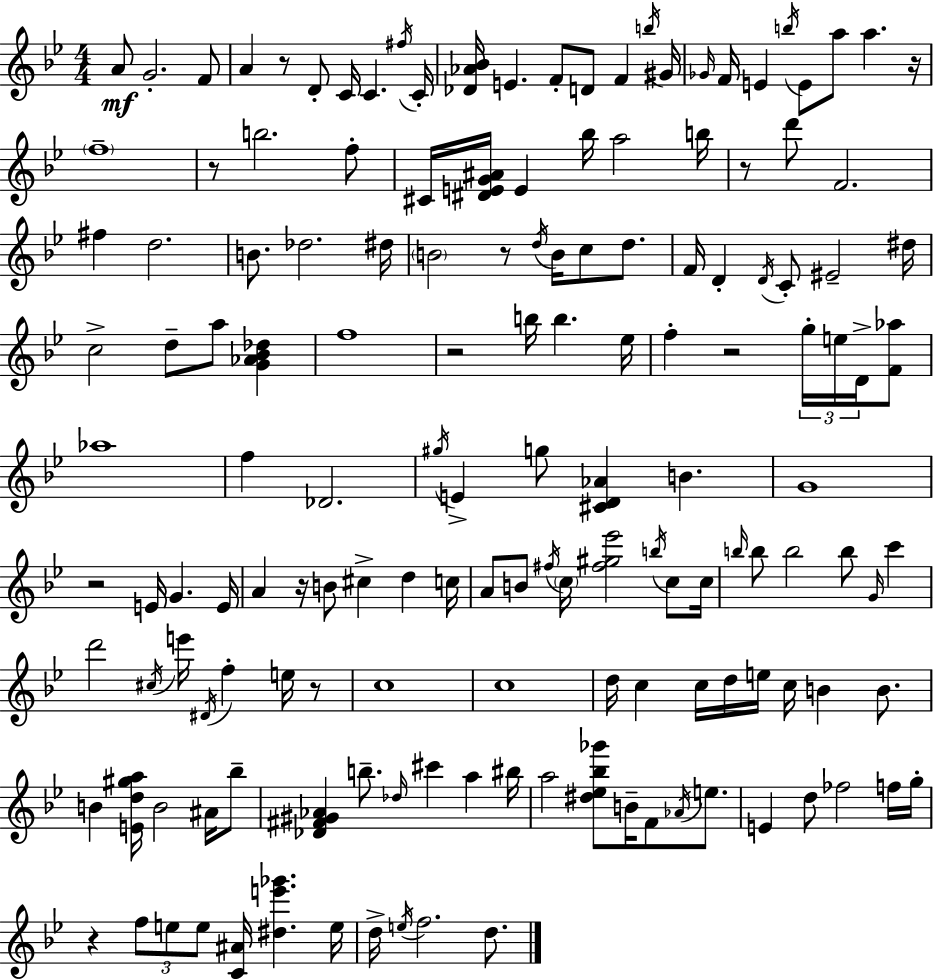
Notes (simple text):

A4/e G4/h. F4/e A4/q R/e D4/e C4/s C4/q. {F#5/s} C4/s [Db4,Ab4,Bb4]/s E4/q. F4/e D4/e F4/q {B5/s} G#4/s {Gb4/s} F4/s E4/q {B5/s} E4/e A5/e A5/q. R/s F5/w R/e B5/h. F5/e C#4/s [D#4,E4,G4,A#4]/s E4/q Bb5/s A5/h B5/s R/e D6/e F4/h. F#5/q D5/h. B4/e. Db5/h. D#5/s B4/h R/e {D5/s} B4/s C5/e D5/e. F4/s D4/q {D4/s} C4/e E#4/h D#5/s C5/h D5/e A5/e [G4,Ab4,Bb4,Db5]/q F5/w R/h B5/s B5/q. Eb5/s F5/q R/h 3(G5/s E5/s D4/s) [F4,Ab5]/e Ab5/w F5/q Db4/h. {G#5/s} E4/q G5/e [C#4,D4,Ab4]/q B4/q. G4/w R/h E4/s G4/q. E4/s A4/q R/s B4/e C#5/q D5/q C5/s A4/e B4/e {F#5/s} C5/s [F#5,G#5,Eb6]/h {B5/s} C5/e C5/s {B5/s} B5/e B5/h B5/e {G4/s} C6/q D6/h {C#5/s} E6/s {D#4/s} F5/q E5/s R/e C5/w C5/w D5/s C5/q C5/s D5/s E5/s C5/s B4/q B4/e. B4/q [E4,D5,G#5,A5]/s B4/h A#4/s Bb5/e [Db4,F#4,G#4,Ab4]/q B5/e. {Db5/s} C#6/q A5/q B#5/s A5/h [D#5,Eb5,Bb5,Gb6]/e B4/s F4/e {Ab4/s} E5/e. E4/q D5/e Fb5/h F5/s G5/s R/q 3(F5/e E5/e E5/e) [C4,A#4]/s [D#5,E6,Gb6]/q. E5/s D5/s {E5/s} F5/h. D5/e.